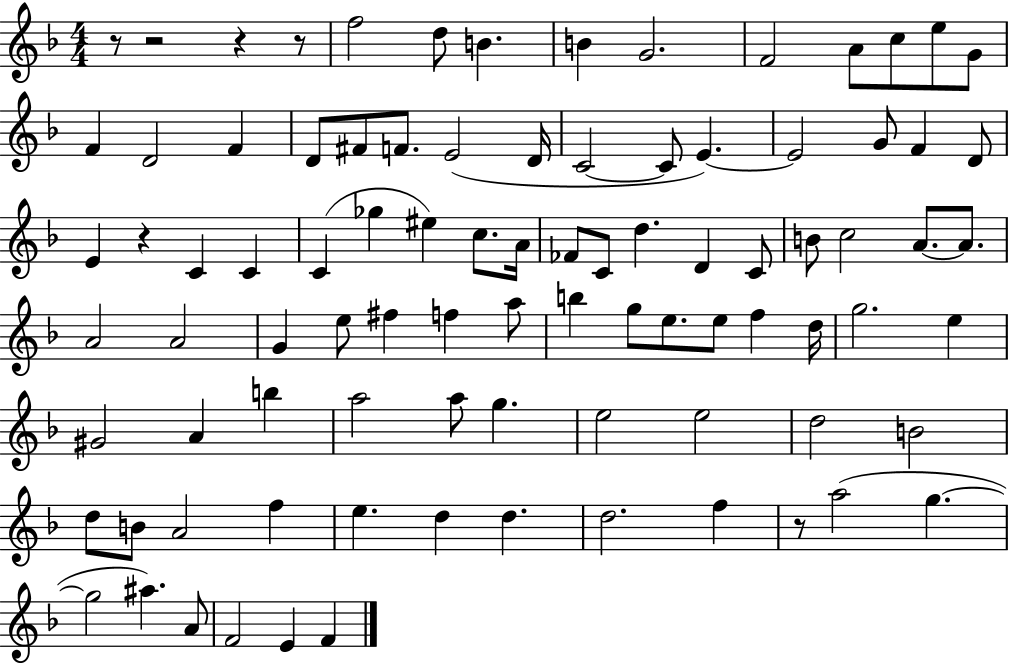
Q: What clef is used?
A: treble